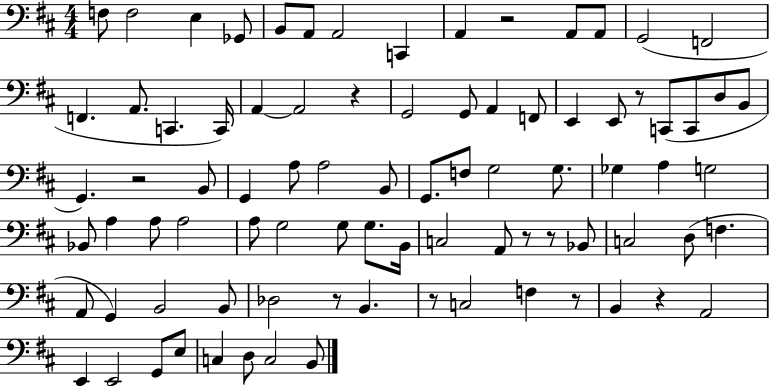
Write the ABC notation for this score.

X:1
T:
M:4/4
L:1/8
K:D clef=bass
=F, =F,4 E,2 _G,, | B,, A,, A,,4 =C,,2 | A,,2 z4 A,, A,, | (G,,4 =F,,4 |
=F,,3 A,,3/2 =C,,3 =C,,/2) | A,,2- A,,4 z2 | G,,4 G,, A,,2 =F,, | E,,2 E,, z (=C,, =C,, D, B,, |
G,,3) z4 B,, | G,,2 A, A,4 B,, | G,,3/2 =F, G,4 G,3/2 | _G,2 A,2 =G,4 |
_B,, A,2 A, A,4 | A, G,4 G, G,3/2 B,,/2 | =C,4 A,, z z _B,, | =C,4 (D, =F,3 |
A,, G,,2) B,,4 B,, | _D,4 z B,,3 | z =C,4 =F,2 z | B,,2 z2 A,,4 |
E,,2 E,,4 G,, E, | =C,2 D, =C,4 B,, |]